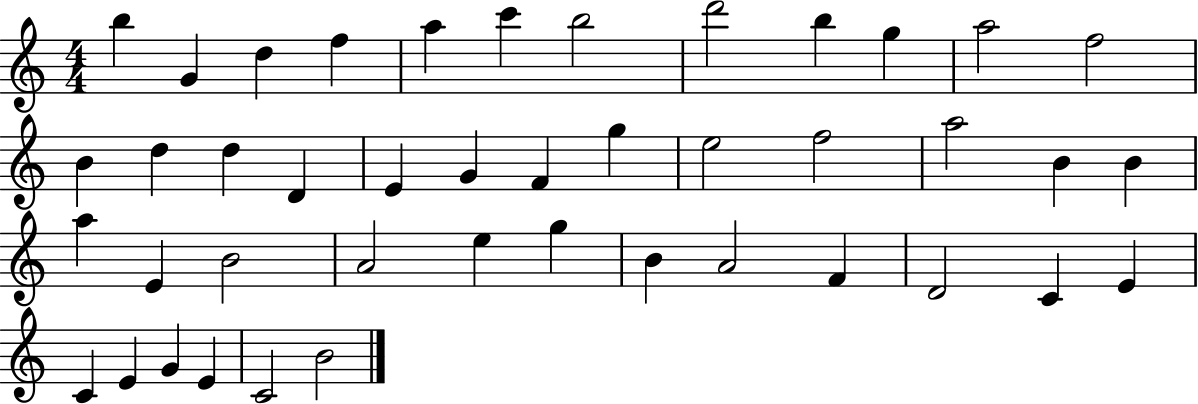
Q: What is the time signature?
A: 4/4